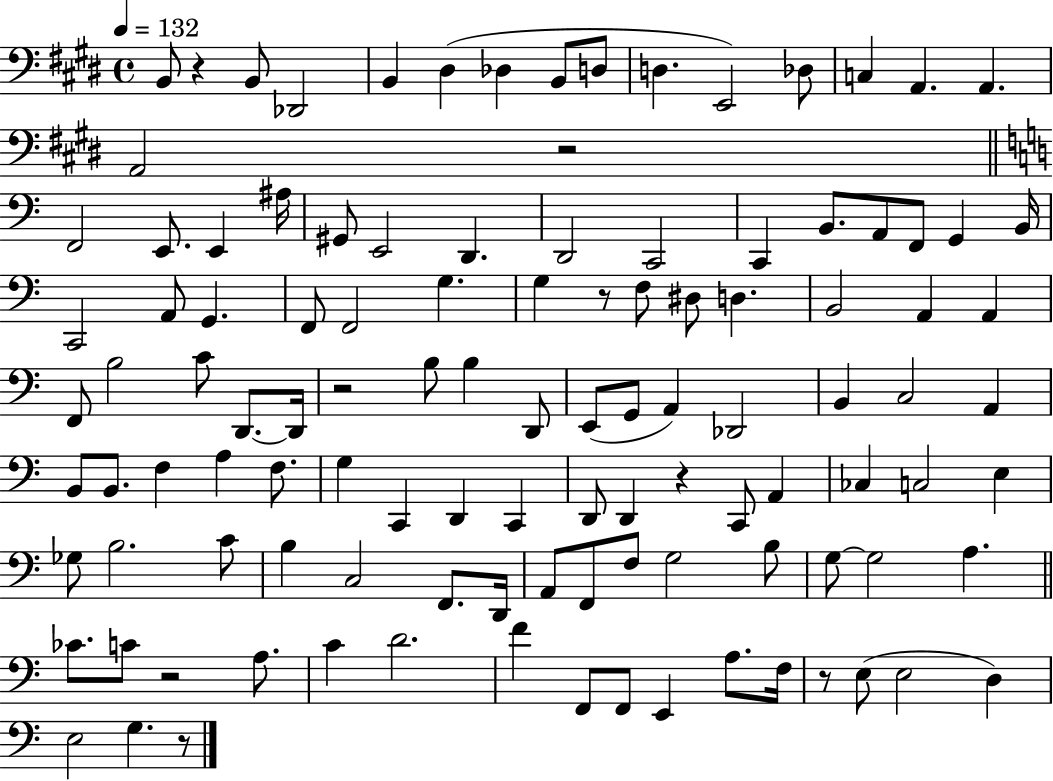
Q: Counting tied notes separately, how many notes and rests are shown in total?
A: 113